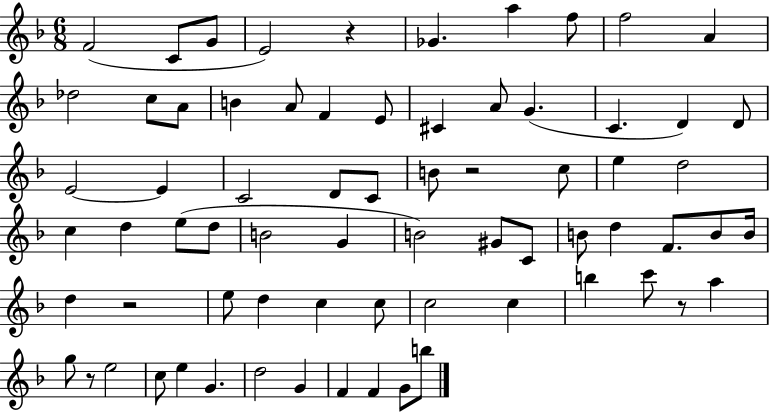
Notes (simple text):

F4/h C4/e G4/e E4/h R/q Gb4/q. A5/q F5/e F5/h A4/q Db5/h C5/e A4/e B4/q A4/e F4/q E4/e C#4/q A4/e G4/q. C4/q. D4/q D4/e E4/h E4/q C4/h D4/e C4/e B4/e R/h C5/e E5/q D5/h C5/q D5/q E5/e D5/e B4/h G4/q B4/h G#4/e C4/e B4/e D5/q F4/e. B4/e B4/s D5/q R/h E5/e D5/q C5/q C5/e C5/h C5/q B5/q C6/e R/e A5/q G5/e R/e E5/h C5/e E5/q G4/q. D5/h G4/q F4/q F4/q G4/e B5/e